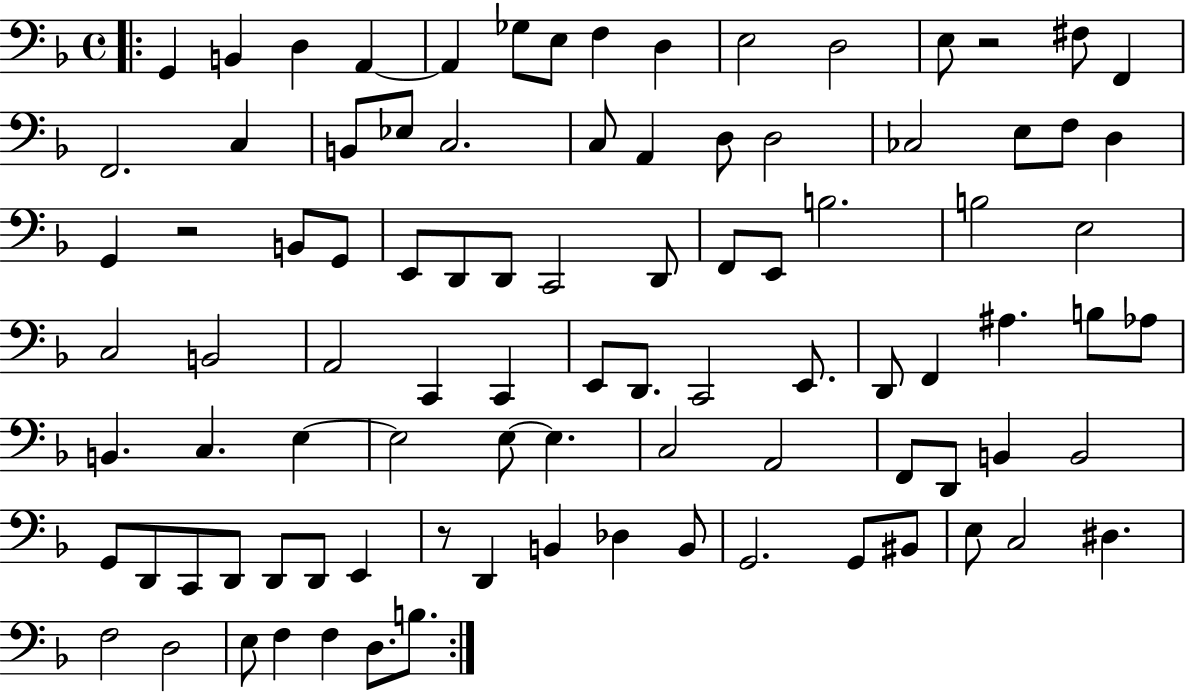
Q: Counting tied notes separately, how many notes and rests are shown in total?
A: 93